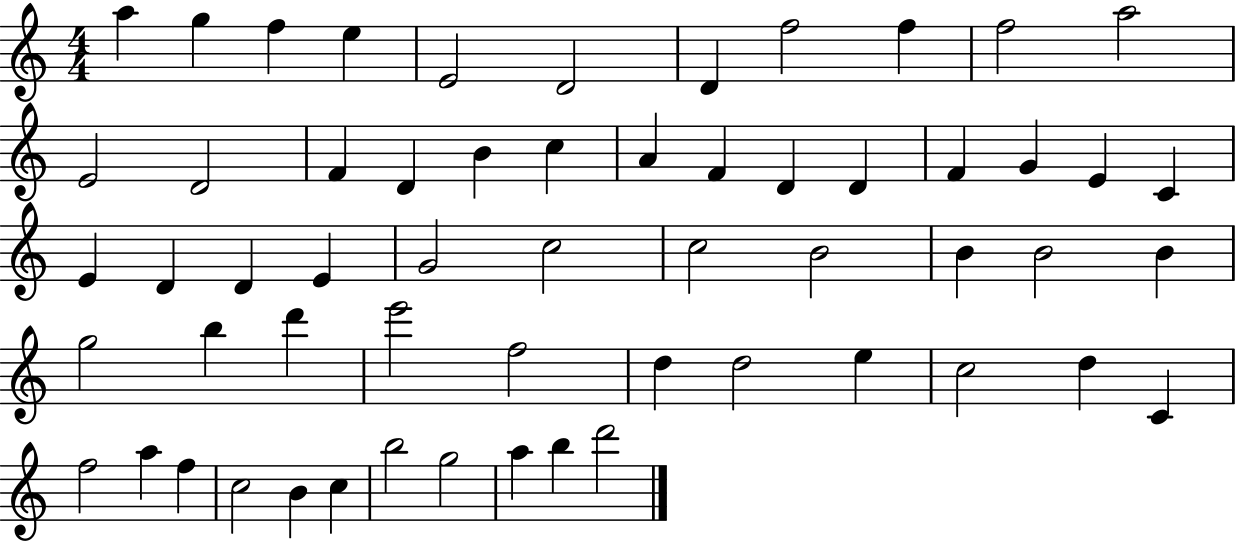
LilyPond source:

{
  \clef treble
  \numericTimeSignature
  \time 4/4
  \key c \major
  a''4 g''4 f''4 e''4 | e'2 d'2 | d'4 f''2 f''4 | f''2 a''2 | \break e'2 d'2 | f'4 d'4 b'4 c''4 | a'4 f'4 d'4 d'4 | f'4 g'4 e'4 c'4 | \break e'4 d'4 d'4 e'4 | g'2 c''2 | c''2 b'2 | b'4 b'2 b'4 | \break g''2 b''4 d'''4 | e'''2 f''2 | d''4 d''2 e''4 | c''2 d''4 c'4 | \break f''2 a''4 f''4 | c''2 b'4 c''4 | b''2 g''2 | a''4 b''4 d'''2 | \break \bar "|."
}